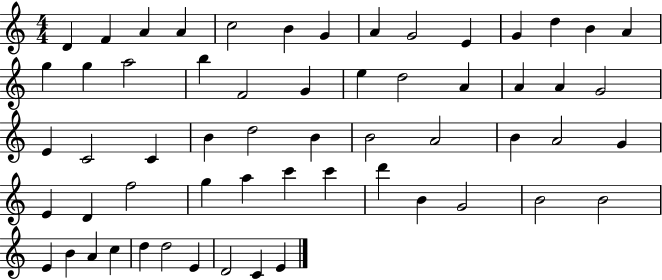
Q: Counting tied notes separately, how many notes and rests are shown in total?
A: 59